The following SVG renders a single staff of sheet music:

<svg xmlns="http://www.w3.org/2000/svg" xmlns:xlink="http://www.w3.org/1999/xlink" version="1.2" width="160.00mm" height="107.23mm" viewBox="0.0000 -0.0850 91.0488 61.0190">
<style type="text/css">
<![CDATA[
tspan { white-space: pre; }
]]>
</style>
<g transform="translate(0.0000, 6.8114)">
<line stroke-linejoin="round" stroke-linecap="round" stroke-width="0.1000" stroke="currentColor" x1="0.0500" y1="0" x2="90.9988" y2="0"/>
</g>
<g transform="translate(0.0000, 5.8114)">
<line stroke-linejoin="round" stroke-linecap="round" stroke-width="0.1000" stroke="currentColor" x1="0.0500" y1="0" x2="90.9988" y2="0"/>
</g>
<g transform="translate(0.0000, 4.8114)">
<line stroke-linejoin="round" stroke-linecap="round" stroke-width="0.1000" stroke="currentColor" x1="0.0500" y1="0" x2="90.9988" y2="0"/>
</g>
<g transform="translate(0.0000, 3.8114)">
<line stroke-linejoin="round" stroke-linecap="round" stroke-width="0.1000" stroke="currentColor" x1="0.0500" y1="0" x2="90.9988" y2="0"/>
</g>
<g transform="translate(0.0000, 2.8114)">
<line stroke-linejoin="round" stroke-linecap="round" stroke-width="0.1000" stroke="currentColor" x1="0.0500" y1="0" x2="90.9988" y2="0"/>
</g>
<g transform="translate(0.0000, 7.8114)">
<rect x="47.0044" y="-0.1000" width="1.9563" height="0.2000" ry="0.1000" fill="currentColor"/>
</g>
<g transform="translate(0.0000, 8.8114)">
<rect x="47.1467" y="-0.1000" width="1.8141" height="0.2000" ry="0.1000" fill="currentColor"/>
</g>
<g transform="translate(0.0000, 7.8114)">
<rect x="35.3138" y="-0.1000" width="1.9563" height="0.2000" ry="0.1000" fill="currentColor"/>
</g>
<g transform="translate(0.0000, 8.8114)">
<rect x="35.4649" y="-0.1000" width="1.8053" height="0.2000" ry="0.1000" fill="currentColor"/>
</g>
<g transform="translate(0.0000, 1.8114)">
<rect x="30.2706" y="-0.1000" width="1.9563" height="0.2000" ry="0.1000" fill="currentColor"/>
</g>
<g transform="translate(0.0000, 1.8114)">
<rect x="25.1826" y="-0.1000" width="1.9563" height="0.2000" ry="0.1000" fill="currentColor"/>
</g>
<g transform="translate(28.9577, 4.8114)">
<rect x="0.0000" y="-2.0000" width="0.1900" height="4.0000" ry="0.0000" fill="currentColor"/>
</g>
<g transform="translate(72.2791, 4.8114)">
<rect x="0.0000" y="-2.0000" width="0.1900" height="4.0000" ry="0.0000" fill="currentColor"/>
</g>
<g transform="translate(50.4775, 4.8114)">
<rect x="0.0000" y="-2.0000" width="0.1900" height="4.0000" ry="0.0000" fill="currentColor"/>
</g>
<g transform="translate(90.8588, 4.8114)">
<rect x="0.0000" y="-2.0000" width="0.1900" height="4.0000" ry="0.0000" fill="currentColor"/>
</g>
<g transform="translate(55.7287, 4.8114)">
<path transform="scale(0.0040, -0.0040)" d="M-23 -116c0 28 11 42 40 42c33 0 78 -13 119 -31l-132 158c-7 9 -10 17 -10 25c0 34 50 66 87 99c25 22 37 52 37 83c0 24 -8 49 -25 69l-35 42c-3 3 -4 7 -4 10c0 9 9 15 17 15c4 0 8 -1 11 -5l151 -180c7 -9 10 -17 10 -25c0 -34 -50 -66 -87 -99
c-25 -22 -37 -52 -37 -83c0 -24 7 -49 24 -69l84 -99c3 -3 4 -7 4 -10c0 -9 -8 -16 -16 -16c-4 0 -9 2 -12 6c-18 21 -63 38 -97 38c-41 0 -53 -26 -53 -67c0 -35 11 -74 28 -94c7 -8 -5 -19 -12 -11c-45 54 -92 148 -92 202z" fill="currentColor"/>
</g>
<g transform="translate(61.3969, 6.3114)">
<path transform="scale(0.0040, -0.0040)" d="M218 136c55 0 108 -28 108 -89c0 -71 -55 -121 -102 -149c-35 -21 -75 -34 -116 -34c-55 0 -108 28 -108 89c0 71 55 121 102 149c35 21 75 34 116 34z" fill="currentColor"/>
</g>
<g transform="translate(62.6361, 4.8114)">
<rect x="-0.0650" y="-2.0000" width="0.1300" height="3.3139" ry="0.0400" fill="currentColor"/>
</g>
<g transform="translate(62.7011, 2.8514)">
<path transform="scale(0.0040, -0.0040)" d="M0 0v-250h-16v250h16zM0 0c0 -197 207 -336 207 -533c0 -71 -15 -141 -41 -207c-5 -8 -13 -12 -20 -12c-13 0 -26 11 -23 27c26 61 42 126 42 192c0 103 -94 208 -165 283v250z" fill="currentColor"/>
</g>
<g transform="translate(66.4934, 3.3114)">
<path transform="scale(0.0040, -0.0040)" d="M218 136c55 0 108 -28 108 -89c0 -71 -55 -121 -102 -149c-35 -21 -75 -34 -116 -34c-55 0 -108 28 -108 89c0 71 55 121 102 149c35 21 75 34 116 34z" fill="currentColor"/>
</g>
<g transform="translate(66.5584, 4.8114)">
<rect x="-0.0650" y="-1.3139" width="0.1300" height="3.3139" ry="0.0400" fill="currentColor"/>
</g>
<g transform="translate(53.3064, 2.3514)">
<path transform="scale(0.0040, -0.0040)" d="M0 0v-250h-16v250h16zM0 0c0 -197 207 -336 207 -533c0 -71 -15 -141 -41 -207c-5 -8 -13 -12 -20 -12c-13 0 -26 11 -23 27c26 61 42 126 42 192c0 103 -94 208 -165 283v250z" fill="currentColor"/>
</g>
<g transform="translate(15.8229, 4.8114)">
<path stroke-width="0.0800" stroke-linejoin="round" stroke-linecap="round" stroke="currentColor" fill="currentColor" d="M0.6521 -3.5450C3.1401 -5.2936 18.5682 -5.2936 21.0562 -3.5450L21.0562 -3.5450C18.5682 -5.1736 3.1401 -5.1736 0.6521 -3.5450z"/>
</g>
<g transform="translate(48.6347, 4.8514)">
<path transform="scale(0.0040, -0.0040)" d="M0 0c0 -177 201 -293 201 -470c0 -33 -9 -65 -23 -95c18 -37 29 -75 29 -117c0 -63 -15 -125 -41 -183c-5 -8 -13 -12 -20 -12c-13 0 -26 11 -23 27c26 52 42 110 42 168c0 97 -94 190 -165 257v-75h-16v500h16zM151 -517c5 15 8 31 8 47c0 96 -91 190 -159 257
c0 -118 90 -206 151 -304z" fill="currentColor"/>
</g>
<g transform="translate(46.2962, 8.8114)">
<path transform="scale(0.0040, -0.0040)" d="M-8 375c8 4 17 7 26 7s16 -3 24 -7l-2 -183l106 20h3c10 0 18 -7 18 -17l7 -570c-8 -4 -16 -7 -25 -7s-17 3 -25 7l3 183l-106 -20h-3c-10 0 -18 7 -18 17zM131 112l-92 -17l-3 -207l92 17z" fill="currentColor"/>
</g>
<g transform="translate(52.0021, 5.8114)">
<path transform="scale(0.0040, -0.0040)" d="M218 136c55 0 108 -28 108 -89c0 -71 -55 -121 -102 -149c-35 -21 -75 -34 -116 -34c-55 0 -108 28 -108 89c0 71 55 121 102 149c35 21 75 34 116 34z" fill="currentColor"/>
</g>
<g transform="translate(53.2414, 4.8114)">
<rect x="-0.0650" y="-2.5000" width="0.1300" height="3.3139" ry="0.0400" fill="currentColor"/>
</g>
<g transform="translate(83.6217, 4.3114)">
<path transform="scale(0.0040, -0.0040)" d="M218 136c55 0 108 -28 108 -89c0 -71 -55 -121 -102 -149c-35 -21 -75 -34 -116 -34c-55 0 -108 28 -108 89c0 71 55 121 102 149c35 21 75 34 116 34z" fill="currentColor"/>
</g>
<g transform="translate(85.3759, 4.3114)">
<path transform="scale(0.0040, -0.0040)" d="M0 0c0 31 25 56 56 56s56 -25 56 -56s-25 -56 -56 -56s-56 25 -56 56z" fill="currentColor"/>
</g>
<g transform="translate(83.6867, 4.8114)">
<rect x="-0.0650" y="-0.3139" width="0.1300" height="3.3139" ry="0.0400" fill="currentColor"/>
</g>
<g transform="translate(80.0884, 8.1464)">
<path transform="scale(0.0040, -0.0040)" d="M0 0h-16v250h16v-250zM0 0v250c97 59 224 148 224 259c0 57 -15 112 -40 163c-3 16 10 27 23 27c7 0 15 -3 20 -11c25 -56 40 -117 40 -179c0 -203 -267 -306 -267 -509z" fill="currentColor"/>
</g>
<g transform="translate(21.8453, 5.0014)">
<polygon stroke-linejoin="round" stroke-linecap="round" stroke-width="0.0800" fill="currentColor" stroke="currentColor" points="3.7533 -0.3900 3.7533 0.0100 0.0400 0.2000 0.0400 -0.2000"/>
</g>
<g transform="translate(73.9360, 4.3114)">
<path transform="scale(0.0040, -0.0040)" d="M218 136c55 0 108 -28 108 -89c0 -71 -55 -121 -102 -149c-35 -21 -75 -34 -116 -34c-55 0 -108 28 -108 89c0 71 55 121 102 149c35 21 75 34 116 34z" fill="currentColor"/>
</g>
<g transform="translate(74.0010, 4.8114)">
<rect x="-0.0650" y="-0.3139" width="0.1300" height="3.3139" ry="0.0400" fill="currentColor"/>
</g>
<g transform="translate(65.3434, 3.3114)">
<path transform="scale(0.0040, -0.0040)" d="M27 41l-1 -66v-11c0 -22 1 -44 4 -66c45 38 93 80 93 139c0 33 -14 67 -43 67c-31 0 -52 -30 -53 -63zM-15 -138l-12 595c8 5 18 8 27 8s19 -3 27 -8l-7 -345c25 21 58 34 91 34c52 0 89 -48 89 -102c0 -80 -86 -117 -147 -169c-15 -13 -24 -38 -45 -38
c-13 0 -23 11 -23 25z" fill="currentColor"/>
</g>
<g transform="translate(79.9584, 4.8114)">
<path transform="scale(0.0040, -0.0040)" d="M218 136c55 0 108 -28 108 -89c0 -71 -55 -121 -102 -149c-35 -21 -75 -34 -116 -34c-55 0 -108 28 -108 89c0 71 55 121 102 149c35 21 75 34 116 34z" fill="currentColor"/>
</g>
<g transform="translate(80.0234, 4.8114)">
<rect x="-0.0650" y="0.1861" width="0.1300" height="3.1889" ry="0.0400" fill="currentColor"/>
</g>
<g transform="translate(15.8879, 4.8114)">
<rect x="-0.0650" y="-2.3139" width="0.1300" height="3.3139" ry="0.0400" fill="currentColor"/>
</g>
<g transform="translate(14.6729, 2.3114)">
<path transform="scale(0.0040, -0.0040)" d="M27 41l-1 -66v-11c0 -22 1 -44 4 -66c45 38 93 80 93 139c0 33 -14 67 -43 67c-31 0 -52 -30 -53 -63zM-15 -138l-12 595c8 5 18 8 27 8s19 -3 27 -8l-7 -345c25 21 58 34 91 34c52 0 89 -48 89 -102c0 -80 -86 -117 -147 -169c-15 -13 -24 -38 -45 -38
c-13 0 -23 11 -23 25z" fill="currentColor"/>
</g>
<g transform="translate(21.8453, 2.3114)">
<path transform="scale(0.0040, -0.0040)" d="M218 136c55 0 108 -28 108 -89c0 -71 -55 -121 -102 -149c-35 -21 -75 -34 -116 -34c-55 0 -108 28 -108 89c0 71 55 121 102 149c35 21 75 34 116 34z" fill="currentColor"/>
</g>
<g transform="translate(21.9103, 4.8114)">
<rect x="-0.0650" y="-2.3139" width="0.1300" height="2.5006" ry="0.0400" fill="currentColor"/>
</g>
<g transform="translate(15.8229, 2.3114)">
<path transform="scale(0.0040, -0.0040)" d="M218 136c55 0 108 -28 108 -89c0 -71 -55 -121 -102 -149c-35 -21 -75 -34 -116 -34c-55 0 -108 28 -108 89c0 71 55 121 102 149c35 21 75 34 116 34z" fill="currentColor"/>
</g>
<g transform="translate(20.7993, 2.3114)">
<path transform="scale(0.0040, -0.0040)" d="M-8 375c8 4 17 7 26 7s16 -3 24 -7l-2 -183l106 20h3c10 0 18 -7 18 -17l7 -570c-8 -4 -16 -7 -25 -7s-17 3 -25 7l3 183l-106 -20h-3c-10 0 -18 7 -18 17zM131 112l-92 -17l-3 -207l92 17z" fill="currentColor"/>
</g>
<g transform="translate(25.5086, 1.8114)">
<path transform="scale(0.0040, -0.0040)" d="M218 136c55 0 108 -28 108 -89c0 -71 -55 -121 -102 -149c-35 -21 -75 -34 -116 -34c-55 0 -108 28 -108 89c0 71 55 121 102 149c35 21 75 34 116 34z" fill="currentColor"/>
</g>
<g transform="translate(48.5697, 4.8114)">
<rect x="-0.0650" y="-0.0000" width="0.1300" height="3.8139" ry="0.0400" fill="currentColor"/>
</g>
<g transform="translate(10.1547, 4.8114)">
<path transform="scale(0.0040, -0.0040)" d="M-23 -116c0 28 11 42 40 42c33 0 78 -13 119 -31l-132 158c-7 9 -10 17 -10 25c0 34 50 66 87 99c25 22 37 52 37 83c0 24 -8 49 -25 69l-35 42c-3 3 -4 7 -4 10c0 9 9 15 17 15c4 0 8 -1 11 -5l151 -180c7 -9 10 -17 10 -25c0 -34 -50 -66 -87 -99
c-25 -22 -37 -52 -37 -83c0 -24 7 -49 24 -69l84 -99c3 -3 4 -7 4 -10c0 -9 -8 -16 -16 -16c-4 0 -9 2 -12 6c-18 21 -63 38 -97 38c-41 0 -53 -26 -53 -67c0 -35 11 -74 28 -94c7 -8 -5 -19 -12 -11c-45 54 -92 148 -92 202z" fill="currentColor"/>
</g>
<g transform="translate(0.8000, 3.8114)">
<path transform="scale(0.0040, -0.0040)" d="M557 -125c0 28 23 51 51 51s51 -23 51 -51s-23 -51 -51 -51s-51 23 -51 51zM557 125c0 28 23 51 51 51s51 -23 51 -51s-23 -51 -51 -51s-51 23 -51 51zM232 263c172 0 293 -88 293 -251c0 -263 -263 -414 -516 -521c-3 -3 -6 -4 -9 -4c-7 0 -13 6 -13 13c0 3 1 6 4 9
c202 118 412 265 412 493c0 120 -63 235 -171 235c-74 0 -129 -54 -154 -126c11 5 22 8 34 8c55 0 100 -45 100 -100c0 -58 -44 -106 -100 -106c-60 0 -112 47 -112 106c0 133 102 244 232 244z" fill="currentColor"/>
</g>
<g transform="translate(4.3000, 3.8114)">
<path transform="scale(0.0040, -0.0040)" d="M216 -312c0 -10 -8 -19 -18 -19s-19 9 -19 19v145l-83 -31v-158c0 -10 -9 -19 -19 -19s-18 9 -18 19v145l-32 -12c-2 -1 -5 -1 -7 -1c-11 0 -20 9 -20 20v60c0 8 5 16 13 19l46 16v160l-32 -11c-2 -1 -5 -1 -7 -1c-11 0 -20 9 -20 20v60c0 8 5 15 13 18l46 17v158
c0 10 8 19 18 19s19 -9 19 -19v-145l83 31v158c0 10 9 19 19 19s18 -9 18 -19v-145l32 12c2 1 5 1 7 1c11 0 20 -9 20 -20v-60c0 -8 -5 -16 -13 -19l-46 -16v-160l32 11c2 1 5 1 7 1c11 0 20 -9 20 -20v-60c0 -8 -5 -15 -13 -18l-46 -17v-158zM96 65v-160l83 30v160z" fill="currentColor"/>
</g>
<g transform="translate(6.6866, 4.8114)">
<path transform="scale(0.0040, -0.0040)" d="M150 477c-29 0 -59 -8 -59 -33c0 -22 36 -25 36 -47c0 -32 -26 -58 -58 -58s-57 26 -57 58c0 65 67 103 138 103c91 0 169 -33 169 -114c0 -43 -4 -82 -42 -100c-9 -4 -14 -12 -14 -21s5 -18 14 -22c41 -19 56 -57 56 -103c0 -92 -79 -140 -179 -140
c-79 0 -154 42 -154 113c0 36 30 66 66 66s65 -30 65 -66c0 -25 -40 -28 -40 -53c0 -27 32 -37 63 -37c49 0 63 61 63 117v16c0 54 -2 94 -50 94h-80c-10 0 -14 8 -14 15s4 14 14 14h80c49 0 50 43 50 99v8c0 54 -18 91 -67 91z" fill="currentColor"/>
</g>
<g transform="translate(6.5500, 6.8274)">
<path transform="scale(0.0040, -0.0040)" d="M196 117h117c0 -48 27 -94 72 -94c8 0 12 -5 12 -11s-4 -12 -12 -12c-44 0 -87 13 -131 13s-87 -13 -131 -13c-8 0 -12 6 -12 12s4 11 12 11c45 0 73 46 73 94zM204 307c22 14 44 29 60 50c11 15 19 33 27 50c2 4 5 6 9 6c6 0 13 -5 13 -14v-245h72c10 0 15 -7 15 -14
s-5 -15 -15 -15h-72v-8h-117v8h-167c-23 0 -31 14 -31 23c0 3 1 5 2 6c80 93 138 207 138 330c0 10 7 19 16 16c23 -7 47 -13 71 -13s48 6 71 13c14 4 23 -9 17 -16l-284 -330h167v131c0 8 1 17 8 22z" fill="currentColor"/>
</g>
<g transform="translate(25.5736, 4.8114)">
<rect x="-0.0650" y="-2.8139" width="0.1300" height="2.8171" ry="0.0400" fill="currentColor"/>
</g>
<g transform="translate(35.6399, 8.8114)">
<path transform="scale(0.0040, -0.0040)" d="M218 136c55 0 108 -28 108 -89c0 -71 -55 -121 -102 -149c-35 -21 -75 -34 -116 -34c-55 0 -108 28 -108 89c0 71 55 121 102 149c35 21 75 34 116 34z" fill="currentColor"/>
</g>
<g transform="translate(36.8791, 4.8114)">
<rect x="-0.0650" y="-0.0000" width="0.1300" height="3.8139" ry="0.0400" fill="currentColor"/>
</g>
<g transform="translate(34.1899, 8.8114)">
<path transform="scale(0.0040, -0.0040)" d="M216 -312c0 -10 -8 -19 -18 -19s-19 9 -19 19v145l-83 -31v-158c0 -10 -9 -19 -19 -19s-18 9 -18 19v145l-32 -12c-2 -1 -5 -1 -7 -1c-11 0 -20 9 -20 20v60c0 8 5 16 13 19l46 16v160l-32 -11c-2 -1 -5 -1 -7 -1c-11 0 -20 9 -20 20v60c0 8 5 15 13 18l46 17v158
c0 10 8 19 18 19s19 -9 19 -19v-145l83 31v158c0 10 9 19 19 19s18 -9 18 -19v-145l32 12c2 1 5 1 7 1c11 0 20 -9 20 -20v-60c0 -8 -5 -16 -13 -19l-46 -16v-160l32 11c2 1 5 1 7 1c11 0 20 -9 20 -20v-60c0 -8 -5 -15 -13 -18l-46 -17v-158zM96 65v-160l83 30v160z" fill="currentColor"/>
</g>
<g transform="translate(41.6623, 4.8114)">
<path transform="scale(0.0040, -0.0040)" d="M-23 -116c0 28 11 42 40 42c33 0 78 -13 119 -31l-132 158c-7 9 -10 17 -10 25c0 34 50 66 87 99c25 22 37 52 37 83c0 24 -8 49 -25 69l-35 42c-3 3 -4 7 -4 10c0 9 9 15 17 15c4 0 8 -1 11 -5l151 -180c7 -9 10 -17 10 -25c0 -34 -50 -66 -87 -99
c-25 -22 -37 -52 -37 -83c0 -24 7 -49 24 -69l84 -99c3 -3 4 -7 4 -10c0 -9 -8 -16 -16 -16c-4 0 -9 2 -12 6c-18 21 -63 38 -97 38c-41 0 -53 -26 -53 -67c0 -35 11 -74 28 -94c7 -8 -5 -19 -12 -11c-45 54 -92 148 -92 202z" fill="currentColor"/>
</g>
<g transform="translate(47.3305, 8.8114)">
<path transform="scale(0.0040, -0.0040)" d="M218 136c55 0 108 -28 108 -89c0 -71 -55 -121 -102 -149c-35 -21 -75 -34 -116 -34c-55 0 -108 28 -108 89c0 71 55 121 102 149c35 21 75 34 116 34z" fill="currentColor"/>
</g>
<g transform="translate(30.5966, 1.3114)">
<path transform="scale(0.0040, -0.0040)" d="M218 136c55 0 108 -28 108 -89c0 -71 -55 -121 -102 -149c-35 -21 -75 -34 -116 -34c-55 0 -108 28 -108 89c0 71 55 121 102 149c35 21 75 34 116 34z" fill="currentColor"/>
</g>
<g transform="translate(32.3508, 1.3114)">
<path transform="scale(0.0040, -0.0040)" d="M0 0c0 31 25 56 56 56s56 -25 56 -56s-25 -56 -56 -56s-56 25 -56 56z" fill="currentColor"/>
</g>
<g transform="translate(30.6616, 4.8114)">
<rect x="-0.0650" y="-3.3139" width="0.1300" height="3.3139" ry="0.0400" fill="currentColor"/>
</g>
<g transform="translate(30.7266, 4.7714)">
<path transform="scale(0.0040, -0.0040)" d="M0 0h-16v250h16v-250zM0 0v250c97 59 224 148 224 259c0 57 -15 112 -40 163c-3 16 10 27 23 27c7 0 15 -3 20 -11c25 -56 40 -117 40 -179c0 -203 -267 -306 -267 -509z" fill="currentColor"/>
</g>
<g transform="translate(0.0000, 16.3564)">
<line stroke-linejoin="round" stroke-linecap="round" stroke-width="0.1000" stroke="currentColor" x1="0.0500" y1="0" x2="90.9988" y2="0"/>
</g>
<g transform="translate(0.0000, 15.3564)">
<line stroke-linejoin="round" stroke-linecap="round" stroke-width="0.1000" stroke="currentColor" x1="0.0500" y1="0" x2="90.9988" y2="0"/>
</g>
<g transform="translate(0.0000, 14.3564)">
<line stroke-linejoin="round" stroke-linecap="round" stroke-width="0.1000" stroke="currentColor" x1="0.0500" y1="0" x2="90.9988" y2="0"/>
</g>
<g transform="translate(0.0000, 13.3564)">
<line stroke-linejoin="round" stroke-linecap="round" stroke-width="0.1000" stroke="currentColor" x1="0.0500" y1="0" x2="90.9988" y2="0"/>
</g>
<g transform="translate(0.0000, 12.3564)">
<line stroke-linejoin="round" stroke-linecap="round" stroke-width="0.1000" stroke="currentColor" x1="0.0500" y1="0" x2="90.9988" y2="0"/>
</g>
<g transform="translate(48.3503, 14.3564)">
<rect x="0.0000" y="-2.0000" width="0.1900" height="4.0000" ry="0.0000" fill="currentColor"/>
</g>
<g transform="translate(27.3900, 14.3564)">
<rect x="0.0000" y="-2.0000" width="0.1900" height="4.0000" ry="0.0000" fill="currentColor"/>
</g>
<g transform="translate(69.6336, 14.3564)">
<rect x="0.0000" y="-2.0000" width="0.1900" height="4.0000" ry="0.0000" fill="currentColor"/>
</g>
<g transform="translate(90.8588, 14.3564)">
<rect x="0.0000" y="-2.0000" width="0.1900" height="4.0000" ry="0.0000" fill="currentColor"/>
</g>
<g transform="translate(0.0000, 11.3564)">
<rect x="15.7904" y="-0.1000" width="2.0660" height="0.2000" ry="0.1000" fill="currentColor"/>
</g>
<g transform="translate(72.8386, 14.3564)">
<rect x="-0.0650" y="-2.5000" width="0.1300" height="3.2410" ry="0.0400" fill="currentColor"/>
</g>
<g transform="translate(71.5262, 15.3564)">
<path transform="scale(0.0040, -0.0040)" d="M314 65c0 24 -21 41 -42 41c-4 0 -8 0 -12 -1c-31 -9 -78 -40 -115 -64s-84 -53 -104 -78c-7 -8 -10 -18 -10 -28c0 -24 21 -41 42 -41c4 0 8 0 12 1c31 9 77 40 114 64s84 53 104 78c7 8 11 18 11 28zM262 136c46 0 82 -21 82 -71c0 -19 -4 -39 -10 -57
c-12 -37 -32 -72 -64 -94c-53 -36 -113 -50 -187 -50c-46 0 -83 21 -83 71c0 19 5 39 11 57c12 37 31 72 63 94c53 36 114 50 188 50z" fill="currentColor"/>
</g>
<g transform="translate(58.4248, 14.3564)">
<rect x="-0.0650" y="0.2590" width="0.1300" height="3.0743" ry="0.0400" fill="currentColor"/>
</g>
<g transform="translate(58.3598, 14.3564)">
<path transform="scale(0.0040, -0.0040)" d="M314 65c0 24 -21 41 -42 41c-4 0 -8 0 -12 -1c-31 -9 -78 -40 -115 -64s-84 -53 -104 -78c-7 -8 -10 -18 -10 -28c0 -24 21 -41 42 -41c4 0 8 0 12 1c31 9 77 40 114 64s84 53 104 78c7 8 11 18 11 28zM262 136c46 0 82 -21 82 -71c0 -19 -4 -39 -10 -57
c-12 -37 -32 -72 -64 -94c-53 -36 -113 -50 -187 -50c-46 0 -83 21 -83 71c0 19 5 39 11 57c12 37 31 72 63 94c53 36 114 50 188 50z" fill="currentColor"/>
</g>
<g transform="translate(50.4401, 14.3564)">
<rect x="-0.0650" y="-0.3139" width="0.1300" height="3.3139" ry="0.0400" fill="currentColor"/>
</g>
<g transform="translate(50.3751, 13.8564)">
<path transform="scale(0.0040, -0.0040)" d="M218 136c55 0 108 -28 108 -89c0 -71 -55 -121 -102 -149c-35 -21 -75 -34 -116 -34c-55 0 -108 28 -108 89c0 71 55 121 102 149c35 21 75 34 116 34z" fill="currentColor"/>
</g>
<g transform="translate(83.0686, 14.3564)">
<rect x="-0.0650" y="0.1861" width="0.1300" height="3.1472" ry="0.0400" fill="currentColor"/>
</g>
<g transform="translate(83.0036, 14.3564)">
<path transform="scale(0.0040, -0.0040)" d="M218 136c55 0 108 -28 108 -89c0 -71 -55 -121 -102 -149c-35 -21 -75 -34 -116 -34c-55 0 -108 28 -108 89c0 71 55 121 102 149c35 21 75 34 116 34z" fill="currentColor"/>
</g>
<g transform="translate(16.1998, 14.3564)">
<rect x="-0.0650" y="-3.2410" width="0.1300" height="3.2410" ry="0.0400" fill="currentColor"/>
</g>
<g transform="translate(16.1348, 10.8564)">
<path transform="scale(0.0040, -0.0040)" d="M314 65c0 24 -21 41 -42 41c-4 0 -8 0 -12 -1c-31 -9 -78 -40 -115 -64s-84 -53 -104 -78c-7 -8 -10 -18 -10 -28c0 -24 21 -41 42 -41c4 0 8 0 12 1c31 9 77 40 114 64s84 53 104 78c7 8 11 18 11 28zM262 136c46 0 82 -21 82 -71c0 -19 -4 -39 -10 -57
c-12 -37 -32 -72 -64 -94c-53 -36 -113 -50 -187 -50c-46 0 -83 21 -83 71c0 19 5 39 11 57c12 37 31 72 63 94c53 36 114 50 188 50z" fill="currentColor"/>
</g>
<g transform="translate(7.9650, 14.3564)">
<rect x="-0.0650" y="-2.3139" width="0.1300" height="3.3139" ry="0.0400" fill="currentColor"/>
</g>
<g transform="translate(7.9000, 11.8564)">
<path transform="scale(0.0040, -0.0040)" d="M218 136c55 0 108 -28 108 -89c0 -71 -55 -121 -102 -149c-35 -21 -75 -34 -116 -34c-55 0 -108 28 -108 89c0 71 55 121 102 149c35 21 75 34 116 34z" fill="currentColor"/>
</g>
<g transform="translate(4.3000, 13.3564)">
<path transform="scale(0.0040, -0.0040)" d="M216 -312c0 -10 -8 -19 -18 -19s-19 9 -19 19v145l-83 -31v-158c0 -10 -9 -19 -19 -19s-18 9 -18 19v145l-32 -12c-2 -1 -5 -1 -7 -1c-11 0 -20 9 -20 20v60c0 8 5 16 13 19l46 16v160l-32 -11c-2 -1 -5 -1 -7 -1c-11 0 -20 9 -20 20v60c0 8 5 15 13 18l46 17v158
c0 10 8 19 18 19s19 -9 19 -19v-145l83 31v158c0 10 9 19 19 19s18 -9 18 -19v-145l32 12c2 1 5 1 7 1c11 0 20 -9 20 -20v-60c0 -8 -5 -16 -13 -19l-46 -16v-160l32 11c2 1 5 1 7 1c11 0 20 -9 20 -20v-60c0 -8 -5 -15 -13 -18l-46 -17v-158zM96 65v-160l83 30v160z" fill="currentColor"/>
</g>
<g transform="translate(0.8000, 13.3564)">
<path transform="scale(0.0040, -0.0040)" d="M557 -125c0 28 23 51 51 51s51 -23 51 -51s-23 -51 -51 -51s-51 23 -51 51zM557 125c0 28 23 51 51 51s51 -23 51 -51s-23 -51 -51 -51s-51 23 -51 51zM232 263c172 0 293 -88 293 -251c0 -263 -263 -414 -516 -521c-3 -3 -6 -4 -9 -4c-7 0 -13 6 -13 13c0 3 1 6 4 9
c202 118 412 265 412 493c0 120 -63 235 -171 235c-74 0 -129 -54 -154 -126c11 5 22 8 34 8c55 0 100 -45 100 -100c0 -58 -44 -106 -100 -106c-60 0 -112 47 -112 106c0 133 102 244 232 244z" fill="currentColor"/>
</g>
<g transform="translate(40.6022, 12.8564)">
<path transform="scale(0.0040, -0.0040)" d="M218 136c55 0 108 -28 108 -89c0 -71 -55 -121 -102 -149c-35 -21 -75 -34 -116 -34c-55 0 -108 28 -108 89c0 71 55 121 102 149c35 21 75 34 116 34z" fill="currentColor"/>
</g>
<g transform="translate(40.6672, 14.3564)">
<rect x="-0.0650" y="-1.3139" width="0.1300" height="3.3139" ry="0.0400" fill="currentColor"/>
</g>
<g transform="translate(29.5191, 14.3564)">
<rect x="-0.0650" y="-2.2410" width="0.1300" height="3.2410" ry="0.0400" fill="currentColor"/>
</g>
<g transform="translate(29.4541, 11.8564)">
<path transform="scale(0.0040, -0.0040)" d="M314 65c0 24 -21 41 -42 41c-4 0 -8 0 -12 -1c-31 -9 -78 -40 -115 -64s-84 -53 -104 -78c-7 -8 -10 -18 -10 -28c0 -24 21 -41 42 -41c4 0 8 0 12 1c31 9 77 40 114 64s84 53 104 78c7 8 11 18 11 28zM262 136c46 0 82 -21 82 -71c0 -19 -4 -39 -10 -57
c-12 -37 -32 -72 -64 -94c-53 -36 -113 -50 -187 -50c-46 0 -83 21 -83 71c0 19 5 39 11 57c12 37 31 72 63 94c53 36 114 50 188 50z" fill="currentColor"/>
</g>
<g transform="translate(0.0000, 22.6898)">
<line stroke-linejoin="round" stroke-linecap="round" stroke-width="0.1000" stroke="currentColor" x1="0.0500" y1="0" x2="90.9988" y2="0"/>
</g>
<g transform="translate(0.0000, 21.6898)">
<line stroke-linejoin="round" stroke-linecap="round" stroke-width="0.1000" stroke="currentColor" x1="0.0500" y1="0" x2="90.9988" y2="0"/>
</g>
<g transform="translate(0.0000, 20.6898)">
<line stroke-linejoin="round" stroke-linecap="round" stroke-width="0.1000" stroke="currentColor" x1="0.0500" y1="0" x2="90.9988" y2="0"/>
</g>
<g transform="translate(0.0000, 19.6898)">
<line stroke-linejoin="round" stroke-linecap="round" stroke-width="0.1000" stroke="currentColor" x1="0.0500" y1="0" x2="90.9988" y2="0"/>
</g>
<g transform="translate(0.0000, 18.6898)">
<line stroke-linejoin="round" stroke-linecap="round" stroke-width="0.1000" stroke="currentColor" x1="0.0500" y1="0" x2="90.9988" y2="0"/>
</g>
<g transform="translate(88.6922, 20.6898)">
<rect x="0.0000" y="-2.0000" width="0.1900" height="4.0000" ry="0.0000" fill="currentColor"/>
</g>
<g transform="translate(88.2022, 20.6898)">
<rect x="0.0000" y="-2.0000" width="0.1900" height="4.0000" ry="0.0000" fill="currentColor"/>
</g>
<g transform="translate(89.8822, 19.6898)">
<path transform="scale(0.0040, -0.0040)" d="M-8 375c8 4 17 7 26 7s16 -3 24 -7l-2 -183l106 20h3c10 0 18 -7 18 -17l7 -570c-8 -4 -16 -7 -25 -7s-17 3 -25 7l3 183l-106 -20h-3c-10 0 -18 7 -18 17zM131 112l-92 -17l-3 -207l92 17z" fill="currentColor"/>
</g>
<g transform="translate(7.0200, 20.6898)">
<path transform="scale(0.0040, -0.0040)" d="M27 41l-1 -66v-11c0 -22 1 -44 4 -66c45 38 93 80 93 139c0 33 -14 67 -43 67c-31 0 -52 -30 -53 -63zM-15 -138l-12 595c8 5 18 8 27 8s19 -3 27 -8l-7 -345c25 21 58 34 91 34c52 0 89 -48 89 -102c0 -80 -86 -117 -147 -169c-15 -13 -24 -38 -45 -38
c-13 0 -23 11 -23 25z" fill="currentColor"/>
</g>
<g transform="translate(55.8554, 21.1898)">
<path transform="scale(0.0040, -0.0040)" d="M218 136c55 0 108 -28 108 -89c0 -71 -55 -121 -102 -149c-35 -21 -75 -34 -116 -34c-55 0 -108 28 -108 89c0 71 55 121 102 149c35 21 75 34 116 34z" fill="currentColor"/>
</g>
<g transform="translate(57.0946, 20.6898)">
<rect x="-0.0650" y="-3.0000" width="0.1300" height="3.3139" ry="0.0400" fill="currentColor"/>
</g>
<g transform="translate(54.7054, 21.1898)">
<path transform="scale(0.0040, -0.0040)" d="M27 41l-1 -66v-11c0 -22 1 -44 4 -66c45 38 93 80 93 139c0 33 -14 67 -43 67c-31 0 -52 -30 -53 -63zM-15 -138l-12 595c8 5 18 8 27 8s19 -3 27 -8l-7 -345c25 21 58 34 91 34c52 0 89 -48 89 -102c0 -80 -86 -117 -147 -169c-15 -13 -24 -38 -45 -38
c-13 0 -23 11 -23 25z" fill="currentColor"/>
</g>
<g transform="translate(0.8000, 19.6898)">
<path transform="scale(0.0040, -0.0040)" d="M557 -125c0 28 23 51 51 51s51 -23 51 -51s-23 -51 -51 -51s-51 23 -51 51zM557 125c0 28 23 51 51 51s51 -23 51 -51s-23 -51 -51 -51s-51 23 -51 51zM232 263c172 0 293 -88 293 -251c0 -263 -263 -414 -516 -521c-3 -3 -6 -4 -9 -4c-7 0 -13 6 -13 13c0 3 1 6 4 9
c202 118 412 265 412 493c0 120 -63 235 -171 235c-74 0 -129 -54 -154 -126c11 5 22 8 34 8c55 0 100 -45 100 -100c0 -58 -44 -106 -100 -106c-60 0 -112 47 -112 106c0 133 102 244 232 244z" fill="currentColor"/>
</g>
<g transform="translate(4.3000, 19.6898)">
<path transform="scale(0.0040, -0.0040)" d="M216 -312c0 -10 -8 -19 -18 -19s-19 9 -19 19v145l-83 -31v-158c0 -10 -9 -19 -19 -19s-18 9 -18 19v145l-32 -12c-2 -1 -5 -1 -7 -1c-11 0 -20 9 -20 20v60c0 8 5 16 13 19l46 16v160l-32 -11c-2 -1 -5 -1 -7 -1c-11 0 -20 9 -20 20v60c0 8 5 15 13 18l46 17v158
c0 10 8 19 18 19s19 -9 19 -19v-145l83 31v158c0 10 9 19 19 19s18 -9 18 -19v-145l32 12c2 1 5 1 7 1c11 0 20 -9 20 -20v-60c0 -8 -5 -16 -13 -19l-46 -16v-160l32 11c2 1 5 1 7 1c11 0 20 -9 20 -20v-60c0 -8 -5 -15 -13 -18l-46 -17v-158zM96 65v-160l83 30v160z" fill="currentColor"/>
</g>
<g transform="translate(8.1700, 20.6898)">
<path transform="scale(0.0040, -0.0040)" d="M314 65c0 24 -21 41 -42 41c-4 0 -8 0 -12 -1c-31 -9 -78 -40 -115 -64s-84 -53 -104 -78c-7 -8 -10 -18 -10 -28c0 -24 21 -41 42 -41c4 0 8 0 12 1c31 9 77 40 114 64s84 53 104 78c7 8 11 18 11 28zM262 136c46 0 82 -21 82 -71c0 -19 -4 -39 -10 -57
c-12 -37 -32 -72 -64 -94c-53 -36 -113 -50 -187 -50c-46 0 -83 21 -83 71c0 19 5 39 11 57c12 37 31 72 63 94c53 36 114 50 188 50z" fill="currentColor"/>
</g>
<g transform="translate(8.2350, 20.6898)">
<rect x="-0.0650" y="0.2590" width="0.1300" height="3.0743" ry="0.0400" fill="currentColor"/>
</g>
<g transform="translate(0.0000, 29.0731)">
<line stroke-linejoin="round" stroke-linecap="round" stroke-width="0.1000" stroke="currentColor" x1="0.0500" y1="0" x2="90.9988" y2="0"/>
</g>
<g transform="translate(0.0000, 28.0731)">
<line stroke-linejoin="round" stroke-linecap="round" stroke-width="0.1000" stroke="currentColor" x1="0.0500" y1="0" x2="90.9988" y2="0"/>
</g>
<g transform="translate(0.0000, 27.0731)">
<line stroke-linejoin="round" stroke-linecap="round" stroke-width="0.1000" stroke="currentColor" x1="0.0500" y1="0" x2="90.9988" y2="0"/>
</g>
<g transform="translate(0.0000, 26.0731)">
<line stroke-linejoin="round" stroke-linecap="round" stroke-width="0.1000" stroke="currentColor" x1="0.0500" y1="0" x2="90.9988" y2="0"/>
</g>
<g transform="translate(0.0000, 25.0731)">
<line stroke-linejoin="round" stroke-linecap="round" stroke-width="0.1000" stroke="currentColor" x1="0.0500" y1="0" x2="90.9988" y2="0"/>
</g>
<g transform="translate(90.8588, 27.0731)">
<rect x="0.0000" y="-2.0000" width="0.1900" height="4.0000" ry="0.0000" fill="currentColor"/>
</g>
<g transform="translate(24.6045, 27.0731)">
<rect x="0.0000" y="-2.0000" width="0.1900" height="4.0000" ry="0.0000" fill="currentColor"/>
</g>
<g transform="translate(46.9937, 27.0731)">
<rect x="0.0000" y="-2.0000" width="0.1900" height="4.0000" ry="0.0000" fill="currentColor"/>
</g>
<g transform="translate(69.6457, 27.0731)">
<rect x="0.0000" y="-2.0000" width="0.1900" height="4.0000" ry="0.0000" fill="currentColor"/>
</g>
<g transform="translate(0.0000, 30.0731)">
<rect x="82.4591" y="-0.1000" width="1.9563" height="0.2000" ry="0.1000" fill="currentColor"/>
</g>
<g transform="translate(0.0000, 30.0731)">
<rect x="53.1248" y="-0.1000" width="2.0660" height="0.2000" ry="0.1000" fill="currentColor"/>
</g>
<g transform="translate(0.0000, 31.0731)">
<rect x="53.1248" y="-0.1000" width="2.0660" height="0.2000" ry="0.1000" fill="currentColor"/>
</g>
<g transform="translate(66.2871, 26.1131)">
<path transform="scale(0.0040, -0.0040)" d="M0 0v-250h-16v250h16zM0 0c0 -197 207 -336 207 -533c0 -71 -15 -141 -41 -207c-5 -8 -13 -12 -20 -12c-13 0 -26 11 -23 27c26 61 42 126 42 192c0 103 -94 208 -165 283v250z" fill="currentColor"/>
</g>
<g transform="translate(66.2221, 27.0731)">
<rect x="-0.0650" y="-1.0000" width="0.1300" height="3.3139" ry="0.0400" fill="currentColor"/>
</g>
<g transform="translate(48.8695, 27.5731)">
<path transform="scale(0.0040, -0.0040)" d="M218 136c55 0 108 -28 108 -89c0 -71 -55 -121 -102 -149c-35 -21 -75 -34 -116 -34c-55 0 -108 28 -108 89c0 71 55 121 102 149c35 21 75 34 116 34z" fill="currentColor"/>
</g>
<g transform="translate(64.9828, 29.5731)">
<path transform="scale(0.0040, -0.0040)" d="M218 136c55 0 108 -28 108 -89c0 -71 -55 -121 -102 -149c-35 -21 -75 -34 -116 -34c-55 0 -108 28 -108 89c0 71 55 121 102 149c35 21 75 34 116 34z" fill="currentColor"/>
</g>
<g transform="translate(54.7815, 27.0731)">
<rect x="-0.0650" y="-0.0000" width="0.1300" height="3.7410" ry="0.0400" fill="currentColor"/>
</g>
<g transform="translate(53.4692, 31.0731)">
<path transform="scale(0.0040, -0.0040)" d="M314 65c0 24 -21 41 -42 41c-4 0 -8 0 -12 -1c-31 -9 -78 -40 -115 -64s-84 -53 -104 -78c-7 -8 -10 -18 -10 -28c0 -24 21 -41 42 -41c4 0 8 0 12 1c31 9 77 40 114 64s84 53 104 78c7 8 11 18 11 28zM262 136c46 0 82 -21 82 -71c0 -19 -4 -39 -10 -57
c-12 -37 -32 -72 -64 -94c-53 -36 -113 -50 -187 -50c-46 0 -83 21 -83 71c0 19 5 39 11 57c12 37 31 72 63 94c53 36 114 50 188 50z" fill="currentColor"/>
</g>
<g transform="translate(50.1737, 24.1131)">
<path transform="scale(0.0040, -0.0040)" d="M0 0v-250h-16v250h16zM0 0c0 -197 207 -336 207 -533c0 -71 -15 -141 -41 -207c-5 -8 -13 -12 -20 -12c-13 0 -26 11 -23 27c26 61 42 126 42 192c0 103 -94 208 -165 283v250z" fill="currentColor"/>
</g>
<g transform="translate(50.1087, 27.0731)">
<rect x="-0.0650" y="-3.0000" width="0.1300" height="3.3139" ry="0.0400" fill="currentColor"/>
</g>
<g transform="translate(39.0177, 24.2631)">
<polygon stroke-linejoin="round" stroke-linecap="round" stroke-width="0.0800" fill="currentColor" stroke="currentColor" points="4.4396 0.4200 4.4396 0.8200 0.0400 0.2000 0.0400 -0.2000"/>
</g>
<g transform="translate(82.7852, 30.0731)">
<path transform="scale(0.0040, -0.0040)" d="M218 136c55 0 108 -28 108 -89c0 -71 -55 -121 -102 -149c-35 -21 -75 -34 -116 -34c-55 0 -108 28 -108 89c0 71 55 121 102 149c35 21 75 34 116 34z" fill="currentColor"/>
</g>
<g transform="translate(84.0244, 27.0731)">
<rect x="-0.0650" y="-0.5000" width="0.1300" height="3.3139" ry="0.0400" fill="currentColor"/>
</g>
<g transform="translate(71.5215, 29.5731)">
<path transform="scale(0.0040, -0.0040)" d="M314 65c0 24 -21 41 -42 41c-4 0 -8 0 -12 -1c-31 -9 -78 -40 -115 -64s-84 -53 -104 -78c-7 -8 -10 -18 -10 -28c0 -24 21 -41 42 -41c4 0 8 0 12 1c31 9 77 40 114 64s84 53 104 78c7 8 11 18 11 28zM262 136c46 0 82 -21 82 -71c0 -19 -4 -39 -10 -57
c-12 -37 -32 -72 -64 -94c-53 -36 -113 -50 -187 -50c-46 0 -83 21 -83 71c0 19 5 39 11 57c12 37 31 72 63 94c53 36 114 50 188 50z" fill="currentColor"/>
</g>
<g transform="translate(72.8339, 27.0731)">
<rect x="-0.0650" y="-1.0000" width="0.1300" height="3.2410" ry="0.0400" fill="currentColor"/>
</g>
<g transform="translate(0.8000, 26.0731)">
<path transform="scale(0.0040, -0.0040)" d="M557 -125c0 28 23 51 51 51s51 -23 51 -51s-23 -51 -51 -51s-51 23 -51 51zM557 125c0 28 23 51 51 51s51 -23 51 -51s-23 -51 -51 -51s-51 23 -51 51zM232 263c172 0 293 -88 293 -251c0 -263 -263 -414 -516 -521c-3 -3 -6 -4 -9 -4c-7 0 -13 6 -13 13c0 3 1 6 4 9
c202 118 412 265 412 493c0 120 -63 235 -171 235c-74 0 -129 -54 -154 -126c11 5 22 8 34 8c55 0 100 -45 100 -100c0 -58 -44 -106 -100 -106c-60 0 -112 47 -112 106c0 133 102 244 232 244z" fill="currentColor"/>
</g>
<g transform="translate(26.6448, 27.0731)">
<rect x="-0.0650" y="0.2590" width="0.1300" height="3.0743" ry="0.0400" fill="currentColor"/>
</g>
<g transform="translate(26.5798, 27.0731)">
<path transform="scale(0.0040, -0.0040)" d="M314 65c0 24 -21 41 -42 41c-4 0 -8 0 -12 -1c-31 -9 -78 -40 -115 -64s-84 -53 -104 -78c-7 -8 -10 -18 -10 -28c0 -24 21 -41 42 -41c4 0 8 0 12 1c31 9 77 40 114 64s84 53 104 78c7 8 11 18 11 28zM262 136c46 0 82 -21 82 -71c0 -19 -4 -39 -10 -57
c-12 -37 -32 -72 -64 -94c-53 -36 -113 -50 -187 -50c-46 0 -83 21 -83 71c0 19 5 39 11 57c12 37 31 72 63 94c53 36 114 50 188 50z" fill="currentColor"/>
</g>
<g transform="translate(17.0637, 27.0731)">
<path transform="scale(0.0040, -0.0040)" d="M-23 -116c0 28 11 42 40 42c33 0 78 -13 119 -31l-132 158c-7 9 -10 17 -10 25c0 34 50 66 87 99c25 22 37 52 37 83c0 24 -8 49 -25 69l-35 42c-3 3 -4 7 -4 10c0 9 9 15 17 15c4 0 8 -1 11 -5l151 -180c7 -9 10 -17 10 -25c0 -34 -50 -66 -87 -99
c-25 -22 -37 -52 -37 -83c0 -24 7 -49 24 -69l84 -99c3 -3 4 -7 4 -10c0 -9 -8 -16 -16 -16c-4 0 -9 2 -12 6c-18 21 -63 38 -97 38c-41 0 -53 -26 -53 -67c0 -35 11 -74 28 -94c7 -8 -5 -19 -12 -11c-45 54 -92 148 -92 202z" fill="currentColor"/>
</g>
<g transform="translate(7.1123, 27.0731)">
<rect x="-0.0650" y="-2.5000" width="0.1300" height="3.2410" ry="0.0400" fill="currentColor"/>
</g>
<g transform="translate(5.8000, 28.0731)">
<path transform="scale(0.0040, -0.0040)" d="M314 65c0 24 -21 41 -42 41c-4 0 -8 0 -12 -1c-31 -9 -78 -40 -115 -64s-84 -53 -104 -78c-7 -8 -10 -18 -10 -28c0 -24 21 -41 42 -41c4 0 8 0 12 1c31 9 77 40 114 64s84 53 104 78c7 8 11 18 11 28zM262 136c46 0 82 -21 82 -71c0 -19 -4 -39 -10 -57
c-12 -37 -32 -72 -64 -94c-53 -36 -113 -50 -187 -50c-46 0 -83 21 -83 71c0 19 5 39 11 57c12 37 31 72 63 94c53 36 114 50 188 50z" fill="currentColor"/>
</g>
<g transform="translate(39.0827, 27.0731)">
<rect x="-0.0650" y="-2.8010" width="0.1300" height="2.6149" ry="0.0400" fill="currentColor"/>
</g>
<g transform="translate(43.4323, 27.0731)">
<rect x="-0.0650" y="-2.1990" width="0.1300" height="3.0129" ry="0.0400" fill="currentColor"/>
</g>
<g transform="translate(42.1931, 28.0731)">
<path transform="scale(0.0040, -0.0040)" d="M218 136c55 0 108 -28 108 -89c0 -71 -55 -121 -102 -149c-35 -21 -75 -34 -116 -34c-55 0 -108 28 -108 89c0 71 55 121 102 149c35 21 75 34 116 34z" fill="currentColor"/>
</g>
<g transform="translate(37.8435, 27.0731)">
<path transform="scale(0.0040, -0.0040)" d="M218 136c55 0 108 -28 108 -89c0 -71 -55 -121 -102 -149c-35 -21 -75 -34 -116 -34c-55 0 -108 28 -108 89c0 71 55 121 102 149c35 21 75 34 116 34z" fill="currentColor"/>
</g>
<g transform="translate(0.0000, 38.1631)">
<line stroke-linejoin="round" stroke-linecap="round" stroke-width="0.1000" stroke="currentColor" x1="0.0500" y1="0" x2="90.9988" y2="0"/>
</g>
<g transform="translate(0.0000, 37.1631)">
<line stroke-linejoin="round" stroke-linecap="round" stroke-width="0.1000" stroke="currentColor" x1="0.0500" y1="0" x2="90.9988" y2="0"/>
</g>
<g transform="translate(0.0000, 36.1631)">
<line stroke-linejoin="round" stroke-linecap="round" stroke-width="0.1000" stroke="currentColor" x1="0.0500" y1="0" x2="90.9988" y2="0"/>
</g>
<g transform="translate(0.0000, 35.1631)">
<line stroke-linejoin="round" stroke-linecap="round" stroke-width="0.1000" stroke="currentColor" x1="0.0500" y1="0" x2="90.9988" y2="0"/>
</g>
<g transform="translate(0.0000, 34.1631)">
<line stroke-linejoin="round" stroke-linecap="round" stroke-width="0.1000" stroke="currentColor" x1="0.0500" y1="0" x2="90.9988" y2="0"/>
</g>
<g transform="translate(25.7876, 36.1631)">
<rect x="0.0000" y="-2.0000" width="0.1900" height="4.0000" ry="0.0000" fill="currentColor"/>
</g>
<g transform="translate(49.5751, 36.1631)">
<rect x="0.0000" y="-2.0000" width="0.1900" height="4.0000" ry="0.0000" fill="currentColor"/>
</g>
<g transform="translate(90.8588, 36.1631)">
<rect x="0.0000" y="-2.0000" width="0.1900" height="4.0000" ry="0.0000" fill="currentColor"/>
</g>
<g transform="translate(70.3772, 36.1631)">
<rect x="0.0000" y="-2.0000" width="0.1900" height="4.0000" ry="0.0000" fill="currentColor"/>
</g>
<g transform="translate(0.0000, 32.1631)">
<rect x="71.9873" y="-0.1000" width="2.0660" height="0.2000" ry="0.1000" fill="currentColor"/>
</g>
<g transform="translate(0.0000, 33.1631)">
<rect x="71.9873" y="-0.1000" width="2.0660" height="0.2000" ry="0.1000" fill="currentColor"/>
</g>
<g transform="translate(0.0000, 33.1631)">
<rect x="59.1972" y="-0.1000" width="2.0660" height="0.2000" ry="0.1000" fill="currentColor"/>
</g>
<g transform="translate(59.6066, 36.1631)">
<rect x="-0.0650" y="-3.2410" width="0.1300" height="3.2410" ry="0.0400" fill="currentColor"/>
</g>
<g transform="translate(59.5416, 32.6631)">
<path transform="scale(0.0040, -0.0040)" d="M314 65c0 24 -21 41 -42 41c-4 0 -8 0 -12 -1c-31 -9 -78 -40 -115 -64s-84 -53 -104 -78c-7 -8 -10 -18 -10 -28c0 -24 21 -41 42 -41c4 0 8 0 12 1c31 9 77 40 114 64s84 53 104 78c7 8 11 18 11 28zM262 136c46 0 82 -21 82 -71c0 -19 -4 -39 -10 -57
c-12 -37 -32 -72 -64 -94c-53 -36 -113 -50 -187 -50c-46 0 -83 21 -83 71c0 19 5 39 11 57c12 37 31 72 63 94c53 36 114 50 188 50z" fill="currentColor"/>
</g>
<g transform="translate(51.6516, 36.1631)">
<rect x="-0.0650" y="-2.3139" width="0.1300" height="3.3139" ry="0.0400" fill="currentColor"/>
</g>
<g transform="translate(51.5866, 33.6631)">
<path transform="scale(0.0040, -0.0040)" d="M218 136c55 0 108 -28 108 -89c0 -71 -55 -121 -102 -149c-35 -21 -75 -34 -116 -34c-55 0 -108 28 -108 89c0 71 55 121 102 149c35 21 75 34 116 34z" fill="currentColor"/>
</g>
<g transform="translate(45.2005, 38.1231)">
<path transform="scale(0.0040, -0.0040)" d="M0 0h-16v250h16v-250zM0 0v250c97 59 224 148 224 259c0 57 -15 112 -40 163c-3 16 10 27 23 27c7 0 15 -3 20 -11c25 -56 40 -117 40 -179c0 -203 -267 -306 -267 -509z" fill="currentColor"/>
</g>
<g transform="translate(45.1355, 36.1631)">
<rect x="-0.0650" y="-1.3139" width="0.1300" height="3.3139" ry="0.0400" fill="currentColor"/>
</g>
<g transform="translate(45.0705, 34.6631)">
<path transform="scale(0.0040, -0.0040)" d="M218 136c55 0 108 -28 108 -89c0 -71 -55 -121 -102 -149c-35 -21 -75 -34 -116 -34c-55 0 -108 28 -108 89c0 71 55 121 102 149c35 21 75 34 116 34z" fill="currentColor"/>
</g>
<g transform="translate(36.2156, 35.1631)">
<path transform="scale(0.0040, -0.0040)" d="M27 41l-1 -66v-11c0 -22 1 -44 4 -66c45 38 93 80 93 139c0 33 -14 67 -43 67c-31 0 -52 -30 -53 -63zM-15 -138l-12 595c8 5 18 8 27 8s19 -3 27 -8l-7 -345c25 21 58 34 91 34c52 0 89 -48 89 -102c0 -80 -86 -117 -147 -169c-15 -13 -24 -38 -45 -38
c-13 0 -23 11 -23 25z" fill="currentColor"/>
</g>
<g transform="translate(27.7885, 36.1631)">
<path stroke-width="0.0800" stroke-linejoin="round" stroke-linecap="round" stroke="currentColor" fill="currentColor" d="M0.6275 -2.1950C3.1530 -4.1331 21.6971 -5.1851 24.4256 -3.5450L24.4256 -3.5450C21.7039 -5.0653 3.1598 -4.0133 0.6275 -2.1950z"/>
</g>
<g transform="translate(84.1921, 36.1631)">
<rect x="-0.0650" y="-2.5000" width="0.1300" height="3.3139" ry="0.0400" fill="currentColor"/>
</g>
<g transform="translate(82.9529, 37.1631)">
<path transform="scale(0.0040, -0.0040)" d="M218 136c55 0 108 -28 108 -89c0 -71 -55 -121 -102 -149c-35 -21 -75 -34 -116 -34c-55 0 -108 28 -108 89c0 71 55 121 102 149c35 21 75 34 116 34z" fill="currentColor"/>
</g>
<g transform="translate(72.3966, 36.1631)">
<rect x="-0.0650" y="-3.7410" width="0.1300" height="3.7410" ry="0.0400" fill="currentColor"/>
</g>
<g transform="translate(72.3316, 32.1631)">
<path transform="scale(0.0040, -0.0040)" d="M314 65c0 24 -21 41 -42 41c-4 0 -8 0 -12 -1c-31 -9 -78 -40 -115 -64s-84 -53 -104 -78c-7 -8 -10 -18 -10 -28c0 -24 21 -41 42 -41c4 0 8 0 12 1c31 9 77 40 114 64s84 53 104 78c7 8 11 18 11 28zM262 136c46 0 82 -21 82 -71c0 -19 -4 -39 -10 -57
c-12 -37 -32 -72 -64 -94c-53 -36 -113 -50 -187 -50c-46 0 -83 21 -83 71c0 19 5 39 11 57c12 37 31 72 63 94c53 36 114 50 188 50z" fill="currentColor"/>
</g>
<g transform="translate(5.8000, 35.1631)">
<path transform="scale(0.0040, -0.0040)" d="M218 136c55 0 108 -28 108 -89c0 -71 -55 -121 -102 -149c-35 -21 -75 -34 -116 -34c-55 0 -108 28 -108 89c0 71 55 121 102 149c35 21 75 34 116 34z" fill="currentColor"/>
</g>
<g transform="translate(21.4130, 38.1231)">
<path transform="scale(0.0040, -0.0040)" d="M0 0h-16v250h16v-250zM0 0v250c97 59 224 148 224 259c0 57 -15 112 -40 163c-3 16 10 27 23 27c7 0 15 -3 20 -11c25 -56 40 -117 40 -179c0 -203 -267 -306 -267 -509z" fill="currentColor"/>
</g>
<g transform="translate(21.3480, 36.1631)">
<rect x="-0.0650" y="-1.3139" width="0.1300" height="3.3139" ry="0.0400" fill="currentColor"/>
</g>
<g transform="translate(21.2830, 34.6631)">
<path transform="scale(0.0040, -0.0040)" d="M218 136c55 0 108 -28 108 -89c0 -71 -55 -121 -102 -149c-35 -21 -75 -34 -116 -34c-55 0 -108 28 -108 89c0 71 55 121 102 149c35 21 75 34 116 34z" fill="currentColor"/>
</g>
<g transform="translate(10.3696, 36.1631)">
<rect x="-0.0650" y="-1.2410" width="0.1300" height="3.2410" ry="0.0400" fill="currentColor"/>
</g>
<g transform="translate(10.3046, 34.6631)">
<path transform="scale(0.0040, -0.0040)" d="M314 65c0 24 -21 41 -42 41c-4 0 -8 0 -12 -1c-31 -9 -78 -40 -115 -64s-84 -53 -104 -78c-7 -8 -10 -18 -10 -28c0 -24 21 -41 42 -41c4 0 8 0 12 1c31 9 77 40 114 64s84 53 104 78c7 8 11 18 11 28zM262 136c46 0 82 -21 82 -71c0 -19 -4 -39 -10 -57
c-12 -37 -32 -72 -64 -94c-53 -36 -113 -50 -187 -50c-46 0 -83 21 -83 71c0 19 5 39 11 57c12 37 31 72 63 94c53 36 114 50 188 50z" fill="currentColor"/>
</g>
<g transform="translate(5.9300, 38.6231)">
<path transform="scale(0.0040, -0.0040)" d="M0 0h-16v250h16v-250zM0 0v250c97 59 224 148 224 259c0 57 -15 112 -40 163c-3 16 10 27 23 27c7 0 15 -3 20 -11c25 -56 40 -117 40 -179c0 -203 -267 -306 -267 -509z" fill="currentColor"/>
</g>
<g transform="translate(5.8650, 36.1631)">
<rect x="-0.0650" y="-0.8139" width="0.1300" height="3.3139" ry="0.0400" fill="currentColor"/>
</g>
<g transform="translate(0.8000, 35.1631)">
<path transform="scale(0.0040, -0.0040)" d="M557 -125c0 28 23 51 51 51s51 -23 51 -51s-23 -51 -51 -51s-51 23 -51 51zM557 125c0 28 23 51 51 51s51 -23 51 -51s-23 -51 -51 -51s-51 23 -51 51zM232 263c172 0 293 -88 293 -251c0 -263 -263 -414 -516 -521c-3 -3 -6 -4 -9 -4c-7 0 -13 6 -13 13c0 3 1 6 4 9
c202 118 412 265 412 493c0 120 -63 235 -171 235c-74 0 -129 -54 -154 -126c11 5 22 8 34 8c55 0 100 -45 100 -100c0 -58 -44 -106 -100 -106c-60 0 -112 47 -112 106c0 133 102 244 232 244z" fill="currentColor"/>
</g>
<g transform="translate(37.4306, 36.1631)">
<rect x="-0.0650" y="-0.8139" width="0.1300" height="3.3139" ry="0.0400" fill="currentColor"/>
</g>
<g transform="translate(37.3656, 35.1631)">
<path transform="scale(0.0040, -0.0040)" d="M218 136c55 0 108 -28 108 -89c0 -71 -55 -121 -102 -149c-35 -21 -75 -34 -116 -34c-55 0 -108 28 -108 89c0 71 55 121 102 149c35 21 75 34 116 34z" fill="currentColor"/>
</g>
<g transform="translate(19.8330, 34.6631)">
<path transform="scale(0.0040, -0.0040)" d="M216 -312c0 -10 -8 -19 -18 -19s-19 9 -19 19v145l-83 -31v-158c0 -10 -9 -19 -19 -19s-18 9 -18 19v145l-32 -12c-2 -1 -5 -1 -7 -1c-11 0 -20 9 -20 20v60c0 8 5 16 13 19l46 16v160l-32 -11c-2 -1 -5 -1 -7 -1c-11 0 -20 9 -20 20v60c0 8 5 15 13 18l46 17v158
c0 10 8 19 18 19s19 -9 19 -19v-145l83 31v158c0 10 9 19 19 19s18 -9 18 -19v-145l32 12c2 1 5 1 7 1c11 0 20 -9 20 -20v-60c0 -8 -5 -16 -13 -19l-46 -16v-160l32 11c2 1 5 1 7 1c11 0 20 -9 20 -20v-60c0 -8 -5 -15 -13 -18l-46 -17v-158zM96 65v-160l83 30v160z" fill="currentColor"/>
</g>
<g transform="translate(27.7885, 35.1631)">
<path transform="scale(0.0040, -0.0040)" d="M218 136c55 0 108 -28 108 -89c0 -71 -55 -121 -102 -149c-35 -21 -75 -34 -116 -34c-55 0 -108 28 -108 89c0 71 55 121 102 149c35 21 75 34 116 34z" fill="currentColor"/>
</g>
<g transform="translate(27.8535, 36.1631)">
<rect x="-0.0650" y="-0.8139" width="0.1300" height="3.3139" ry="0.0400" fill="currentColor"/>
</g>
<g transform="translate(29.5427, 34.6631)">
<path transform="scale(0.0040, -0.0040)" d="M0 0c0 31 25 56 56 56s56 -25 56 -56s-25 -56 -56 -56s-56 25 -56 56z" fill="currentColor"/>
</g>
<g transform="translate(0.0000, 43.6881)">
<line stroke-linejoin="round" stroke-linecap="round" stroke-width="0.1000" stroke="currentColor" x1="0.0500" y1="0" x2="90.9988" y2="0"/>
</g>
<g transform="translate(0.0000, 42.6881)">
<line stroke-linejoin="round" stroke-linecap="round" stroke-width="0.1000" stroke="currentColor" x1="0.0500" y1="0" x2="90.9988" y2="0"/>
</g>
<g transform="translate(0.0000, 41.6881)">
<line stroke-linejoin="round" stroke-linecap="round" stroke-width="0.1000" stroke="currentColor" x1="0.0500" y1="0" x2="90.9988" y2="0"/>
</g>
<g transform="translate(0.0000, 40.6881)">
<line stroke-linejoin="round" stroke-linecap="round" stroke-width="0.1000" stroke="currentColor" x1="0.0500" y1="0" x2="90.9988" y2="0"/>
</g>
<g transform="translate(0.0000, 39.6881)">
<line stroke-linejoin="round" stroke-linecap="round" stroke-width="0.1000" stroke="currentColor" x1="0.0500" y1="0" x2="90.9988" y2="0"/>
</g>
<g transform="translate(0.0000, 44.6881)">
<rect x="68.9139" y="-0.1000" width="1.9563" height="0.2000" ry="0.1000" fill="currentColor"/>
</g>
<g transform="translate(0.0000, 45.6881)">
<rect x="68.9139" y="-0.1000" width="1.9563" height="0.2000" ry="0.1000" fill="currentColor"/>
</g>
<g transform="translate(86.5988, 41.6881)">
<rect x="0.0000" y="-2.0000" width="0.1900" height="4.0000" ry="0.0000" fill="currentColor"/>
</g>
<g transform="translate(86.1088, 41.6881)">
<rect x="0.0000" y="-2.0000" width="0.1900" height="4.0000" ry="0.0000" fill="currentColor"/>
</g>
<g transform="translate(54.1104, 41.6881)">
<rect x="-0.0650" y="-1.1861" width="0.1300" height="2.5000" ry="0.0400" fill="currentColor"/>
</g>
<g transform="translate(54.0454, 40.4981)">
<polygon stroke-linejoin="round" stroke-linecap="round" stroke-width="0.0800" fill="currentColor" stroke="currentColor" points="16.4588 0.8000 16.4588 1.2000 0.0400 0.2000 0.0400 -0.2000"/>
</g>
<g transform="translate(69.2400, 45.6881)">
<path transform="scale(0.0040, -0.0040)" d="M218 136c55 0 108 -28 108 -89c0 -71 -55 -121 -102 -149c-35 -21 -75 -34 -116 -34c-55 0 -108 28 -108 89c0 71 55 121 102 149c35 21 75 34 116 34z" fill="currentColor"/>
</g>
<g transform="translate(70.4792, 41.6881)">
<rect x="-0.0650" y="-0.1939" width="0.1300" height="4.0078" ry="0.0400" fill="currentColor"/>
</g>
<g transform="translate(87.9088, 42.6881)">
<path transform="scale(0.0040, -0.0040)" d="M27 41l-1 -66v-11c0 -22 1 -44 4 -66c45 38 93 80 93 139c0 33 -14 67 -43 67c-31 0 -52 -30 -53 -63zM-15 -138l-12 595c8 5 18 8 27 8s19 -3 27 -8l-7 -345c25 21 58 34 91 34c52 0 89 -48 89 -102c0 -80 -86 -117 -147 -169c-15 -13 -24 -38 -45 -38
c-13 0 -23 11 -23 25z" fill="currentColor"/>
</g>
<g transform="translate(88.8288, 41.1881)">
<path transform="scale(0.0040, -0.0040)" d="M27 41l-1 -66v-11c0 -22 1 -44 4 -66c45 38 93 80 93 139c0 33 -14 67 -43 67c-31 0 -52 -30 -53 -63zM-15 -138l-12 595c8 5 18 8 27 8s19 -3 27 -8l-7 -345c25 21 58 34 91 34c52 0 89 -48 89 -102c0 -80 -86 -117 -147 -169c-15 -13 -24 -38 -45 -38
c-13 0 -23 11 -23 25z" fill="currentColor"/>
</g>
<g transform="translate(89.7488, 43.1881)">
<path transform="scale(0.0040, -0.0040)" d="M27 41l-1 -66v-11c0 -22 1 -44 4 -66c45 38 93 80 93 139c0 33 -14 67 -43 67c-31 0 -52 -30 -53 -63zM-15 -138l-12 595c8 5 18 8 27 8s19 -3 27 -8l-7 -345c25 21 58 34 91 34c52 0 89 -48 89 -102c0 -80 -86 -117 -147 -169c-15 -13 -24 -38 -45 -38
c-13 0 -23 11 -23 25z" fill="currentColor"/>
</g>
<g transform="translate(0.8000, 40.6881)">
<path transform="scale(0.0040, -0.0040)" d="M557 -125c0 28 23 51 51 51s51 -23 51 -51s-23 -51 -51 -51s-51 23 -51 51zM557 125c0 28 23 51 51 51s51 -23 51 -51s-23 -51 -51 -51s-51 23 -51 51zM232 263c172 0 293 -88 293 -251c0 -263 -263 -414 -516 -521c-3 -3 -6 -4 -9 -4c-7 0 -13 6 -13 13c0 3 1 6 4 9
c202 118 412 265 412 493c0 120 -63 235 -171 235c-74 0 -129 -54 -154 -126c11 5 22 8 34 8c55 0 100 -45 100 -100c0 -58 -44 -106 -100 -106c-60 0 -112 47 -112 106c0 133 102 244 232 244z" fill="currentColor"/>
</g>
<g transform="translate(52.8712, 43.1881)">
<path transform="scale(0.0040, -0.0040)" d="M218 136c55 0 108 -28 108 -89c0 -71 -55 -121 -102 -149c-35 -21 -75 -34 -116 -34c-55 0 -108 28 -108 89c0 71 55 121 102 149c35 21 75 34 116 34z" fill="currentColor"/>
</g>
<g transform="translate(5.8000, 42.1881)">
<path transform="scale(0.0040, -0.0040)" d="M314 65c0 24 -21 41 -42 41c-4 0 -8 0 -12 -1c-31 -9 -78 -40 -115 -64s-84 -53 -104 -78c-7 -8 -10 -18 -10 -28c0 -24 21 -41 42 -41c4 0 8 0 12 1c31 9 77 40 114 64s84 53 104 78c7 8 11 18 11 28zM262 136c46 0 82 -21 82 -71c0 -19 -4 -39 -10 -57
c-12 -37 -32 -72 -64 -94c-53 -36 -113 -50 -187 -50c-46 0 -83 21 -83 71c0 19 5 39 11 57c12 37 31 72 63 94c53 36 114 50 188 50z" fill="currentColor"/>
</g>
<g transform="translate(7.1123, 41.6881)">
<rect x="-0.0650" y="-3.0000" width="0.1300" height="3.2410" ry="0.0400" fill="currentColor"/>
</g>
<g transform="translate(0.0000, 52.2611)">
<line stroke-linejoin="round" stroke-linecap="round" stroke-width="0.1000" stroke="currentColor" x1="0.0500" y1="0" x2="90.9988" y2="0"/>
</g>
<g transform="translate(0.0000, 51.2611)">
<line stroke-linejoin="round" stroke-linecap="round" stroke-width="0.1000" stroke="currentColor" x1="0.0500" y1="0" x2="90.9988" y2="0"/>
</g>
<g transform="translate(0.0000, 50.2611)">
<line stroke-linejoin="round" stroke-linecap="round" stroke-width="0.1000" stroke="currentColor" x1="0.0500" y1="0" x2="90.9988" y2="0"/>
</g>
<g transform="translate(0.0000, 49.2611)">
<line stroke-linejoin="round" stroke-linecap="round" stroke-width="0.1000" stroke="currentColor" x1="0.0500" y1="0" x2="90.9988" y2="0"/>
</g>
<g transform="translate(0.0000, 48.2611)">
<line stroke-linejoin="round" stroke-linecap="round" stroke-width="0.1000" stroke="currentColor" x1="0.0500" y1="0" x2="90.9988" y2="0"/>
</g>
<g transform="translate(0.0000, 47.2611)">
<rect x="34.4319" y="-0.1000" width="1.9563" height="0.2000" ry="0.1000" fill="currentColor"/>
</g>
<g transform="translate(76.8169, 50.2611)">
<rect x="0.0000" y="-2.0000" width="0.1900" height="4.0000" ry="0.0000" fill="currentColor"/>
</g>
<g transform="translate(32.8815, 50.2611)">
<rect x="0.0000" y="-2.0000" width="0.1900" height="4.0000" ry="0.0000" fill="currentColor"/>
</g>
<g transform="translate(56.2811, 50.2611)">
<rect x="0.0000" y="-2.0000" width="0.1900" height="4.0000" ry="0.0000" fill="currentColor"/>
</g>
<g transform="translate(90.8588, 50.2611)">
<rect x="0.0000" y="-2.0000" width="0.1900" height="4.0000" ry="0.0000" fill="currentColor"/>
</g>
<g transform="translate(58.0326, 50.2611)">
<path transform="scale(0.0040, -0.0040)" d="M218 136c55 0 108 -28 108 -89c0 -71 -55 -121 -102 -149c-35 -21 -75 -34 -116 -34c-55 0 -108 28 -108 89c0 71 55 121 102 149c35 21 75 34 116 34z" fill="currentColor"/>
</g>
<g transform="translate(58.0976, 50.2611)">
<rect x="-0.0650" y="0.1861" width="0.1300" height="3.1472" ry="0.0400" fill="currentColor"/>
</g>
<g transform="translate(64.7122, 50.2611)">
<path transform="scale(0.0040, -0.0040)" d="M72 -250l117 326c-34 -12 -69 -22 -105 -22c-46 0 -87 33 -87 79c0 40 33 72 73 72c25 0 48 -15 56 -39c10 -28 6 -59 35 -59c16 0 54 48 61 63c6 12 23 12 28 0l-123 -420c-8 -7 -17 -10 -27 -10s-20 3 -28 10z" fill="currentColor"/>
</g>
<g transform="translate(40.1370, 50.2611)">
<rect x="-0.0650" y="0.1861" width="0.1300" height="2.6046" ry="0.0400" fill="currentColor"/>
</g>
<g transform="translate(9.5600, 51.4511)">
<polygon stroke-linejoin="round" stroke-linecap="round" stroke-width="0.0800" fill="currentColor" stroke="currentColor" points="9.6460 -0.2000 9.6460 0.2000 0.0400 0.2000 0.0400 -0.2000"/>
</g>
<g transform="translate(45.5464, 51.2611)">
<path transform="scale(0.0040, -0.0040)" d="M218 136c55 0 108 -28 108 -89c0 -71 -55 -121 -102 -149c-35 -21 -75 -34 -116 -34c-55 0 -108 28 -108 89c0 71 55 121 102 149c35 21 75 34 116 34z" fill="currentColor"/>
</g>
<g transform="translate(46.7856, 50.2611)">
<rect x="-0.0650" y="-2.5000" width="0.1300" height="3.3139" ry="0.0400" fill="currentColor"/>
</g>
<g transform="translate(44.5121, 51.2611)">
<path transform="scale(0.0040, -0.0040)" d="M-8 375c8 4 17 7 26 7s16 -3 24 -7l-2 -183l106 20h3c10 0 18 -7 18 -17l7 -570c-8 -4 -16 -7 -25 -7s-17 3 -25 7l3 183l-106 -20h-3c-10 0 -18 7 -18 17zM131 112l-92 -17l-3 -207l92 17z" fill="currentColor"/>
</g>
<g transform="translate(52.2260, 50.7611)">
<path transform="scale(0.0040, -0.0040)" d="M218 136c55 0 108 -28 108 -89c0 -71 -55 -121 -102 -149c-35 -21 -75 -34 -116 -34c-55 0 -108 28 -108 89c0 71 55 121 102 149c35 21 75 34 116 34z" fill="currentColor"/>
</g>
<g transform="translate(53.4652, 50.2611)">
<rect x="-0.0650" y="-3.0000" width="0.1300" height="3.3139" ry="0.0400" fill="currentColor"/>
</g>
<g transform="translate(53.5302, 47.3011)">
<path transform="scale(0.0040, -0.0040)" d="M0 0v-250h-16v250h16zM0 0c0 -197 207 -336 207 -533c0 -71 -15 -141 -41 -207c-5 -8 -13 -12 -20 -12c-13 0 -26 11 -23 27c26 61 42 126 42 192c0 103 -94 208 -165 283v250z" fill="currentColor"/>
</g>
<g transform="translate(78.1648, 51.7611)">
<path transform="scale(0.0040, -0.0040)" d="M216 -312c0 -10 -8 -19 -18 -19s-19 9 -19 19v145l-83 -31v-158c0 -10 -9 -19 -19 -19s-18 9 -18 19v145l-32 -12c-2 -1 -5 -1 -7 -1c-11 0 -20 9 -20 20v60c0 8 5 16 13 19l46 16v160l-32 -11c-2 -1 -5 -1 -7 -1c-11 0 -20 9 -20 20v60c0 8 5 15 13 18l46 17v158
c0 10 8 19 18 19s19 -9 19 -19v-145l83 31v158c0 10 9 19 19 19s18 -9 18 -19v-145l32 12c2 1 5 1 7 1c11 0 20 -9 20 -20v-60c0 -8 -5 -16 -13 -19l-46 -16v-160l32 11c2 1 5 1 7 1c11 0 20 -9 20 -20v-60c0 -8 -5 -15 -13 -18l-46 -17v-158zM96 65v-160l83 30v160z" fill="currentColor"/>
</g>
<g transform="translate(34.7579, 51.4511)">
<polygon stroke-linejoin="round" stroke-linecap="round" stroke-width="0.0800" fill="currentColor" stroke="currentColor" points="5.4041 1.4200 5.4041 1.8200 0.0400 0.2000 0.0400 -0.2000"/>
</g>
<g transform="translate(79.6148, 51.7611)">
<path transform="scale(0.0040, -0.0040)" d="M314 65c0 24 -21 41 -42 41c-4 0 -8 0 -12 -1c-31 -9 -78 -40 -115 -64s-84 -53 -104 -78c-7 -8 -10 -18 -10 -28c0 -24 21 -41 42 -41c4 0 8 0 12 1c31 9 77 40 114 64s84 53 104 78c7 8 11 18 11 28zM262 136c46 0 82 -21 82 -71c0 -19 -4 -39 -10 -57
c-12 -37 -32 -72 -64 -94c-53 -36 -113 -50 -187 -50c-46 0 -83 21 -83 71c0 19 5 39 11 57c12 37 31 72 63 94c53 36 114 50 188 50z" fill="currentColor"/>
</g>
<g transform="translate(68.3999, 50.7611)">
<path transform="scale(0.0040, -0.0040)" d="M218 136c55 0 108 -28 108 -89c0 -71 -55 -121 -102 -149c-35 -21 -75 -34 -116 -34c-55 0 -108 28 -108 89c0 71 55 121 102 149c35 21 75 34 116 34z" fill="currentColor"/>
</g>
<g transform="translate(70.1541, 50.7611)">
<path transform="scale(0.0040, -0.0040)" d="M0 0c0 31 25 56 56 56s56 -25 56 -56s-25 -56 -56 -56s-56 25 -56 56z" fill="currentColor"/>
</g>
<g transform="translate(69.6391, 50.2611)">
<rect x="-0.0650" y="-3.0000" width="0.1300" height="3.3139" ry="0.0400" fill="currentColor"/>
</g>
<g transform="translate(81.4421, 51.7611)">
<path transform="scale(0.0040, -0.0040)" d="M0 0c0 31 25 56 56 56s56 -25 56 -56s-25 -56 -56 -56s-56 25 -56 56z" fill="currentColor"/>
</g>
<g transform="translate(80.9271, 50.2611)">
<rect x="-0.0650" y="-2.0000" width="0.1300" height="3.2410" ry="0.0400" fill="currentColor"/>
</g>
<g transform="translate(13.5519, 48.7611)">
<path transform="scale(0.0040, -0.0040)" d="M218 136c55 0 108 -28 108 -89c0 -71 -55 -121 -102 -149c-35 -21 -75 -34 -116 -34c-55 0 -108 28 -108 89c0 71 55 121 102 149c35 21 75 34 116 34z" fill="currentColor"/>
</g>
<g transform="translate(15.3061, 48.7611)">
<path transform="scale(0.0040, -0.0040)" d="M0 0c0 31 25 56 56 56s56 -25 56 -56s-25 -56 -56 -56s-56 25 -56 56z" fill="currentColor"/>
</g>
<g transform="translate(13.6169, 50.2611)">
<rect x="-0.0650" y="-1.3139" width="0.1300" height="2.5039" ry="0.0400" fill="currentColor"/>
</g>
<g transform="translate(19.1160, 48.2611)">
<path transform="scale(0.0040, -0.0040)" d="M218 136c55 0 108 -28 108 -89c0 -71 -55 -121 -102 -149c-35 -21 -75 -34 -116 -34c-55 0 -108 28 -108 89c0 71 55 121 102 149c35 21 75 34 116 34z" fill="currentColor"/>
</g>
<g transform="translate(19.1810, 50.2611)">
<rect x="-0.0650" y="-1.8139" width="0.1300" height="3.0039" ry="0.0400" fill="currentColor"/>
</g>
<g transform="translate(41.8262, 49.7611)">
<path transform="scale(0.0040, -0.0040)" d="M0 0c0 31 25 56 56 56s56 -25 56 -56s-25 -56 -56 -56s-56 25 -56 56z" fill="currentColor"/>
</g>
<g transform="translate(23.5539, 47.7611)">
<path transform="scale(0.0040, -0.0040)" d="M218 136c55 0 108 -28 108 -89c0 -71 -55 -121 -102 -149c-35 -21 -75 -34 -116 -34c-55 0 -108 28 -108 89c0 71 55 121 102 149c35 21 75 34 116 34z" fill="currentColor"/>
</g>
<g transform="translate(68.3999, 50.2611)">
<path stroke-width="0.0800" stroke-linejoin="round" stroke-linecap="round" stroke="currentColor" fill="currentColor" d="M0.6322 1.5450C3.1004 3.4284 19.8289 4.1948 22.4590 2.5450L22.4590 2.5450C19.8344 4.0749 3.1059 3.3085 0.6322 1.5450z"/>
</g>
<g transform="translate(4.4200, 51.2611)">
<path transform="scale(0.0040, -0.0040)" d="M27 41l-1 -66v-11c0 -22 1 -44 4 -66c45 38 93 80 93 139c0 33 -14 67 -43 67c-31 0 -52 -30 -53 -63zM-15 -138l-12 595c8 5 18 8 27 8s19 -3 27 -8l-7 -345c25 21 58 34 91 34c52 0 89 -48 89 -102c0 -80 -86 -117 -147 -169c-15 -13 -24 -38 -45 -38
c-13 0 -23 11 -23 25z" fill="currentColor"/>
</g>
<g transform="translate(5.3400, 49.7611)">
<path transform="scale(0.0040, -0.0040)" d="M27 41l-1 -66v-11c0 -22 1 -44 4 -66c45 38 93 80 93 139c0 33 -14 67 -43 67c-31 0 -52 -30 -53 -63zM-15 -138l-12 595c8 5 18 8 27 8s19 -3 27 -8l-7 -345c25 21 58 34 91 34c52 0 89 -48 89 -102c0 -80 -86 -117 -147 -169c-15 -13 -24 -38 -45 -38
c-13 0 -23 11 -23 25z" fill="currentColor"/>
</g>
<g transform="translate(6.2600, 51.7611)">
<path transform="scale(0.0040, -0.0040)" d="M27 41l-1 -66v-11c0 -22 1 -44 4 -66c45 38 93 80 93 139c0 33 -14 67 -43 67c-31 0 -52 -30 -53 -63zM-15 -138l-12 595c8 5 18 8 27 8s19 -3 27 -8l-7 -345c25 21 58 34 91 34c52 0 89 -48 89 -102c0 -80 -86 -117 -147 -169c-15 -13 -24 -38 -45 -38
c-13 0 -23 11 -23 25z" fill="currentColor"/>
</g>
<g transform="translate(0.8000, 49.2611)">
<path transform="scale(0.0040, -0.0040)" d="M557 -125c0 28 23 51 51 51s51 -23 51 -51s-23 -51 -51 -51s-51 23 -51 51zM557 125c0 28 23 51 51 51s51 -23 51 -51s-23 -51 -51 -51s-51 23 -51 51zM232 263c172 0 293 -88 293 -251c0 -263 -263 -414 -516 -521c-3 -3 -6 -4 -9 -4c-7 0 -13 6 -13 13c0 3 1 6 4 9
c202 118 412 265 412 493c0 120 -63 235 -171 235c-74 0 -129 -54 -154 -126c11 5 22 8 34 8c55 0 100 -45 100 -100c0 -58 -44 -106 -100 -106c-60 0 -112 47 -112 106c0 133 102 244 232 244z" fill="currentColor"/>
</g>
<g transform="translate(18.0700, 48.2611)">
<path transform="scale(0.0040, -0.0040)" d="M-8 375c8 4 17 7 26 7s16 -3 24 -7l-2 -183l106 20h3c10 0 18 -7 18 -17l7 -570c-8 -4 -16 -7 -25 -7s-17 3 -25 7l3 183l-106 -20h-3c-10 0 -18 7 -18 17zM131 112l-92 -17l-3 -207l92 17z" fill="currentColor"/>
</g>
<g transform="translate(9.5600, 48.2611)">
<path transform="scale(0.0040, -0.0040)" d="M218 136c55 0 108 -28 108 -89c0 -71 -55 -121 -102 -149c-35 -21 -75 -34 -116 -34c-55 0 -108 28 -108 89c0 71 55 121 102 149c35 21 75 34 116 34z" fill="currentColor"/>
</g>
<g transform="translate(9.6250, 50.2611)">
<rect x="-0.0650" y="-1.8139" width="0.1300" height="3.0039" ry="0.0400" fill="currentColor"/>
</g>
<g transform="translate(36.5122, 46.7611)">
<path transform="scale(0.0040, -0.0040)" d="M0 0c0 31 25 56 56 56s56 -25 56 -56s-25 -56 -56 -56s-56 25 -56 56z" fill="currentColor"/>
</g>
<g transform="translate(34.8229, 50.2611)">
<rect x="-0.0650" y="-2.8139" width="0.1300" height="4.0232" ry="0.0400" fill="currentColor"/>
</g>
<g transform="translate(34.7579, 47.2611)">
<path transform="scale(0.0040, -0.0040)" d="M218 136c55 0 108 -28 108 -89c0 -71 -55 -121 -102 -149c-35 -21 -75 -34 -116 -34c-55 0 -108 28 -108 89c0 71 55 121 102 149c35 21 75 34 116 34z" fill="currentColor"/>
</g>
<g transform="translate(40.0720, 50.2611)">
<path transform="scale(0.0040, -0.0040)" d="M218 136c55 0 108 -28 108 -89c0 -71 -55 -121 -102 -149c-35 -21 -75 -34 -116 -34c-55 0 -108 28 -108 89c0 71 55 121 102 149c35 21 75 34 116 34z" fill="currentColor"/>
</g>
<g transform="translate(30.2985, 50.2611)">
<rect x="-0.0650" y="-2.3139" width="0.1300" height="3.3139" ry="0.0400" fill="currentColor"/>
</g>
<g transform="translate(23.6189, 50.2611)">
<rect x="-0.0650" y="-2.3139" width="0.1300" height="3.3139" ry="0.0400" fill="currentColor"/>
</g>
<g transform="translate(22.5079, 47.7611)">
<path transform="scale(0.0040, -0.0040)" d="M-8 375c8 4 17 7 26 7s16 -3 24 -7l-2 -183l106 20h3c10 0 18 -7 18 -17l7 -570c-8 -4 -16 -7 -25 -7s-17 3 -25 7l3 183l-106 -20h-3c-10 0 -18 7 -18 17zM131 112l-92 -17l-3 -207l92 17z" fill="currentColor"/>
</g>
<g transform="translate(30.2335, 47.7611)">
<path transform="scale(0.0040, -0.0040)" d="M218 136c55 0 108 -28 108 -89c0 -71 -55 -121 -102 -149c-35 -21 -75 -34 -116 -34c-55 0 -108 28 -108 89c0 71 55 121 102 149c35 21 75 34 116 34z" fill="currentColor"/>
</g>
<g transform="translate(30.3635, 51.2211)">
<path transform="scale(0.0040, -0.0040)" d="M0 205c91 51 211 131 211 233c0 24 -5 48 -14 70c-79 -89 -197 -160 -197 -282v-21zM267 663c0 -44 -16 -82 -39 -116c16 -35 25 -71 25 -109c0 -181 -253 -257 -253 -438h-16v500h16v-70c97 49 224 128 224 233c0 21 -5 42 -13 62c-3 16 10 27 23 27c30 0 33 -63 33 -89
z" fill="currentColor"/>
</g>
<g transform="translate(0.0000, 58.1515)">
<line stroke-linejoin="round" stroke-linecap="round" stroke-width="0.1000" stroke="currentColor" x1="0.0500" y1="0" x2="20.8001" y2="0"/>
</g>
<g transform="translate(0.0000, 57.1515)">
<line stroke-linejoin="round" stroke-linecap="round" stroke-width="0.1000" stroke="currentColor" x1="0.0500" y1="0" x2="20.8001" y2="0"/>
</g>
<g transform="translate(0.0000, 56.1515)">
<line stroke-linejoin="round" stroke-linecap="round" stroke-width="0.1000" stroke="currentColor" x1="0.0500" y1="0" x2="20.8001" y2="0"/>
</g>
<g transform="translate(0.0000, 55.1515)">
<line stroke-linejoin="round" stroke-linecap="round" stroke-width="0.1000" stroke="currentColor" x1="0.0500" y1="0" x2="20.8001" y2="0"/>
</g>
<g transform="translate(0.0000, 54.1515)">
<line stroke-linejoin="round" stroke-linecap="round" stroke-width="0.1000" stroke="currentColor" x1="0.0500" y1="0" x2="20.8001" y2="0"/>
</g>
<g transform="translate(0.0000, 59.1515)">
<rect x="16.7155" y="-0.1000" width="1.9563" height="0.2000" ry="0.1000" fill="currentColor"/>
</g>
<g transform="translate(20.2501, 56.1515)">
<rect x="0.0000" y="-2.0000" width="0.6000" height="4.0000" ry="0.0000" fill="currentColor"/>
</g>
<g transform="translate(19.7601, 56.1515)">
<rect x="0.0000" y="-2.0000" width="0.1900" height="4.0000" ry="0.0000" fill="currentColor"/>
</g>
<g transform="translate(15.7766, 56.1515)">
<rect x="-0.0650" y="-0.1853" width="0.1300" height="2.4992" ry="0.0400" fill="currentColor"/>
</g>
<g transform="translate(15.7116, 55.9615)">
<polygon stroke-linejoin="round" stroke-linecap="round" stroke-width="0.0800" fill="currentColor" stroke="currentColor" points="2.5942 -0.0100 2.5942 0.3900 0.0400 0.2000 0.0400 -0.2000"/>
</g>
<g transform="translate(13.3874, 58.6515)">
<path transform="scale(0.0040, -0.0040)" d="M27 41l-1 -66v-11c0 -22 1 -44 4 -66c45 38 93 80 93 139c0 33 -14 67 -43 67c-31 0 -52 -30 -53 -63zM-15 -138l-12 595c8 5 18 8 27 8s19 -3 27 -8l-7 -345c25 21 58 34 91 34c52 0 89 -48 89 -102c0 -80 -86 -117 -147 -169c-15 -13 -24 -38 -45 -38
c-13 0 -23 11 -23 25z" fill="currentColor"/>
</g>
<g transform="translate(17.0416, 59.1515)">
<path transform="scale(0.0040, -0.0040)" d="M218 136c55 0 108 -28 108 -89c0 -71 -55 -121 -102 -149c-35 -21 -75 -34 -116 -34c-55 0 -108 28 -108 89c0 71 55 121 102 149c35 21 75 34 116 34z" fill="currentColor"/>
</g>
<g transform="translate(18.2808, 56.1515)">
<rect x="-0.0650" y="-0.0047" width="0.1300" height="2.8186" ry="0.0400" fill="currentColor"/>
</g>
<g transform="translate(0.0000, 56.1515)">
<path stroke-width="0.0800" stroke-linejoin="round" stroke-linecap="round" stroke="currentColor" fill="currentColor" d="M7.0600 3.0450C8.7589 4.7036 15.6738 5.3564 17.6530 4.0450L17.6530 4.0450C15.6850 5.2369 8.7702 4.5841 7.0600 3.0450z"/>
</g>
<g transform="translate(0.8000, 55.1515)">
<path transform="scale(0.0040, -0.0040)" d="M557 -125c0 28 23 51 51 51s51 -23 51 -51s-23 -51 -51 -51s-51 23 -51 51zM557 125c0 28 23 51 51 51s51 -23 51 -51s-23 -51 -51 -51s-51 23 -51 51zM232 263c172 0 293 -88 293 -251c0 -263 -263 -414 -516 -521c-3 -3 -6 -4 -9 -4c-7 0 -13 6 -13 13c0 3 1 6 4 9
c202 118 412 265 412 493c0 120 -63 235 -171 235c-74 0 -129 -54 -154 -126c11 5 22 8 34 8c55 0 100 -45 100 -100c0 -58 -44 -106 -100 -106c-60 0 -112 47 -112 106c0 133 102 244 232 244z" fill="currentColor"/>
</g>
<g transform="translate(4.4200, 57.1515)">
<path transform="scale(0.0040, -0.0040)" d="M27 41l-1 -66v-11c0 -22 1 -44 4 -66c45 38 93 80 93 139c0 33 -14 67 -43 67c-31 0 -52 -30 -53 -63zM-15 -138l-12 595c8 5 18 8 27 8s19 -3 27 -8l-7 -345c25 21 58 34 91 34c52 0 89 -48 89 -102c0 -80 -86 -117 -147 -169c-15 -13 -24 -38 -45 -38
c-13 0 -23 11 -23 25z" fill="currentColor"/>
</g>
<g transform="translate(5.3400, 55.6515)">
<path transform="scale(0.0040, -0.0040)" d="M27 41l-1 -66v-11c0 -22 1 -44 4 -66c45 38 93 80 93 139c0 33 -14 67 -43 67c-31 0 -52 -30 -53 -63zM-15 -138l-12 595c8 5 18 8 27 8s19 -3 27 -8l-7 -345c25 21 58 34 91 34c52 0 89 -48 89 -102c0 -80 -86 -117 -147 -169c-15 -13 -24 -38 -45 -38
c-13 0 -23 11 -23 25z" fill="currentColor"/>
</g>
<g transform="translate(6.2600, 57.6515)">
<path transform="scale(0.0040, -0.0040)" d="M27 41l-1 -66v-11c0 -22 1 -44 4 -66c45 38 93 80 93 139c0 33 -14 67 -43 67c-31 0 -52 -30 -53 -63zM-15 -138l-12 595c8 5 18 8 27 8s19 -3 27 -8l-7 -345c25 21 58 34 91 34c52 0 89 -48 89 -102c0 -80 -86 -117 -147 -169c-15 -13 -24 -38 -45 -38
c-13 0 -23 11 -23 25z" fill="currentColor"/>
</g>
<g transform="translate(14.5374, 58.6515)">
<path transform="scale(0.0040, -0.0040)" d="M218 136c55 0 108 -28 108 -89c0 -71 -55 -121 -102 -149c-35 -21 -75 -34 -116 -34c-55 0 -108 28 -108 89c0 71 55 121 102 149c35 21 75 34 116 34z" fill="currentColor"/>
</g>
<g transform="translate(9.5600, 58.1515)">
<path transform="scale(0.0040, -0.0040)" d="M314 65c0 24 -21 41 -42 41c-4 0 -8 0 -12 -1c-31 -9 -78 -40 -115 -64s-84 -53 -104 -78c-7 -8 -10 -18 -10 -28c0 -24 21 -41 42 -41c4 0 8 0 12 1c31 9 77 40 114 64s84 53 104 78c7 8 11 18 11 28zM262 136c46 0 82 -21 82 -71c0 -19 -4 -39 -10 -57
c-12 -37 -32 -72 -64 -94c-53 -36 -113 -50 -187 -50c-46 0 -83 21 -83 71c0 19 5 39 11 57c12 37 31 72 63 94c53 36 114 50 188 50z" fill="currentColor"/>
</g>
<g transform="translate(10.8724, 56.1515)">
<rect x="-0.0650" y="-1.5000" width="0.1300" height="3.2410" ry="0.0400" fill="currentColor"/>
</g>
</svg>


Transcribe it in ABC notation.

X:1
T:
M:3/4
L:1/8
K:G clef=bass
z2 (_B,2 =B, C | D3/2 ^C,,2) z2 =C,,/2 | B,, z2 A,, _G,2 | E,2 D, E,3 |
B,2 D4 | B,4 G,2 | E,2 D,4 | B,,4 D,2 |
_D,4 _C,2 ||
K:C clef=bass
B,,4 z2 | D,4 D, B,, | C, C,,4 F,, | F,,4 E,,2 |
F, G,4 ^G, | (F,3 _F,2 G, | B,2) D4 | E4 B,,2 |
C,4 A,, C,, ||
K:Cm clef=bass
A, G,3/2 =A, =B,2 =B,/2 | C3/2 D,3/2 =B,,2 C, | D,2 z (C,3 | ^A,,6 |
G,,4 _F,, E,,) |]